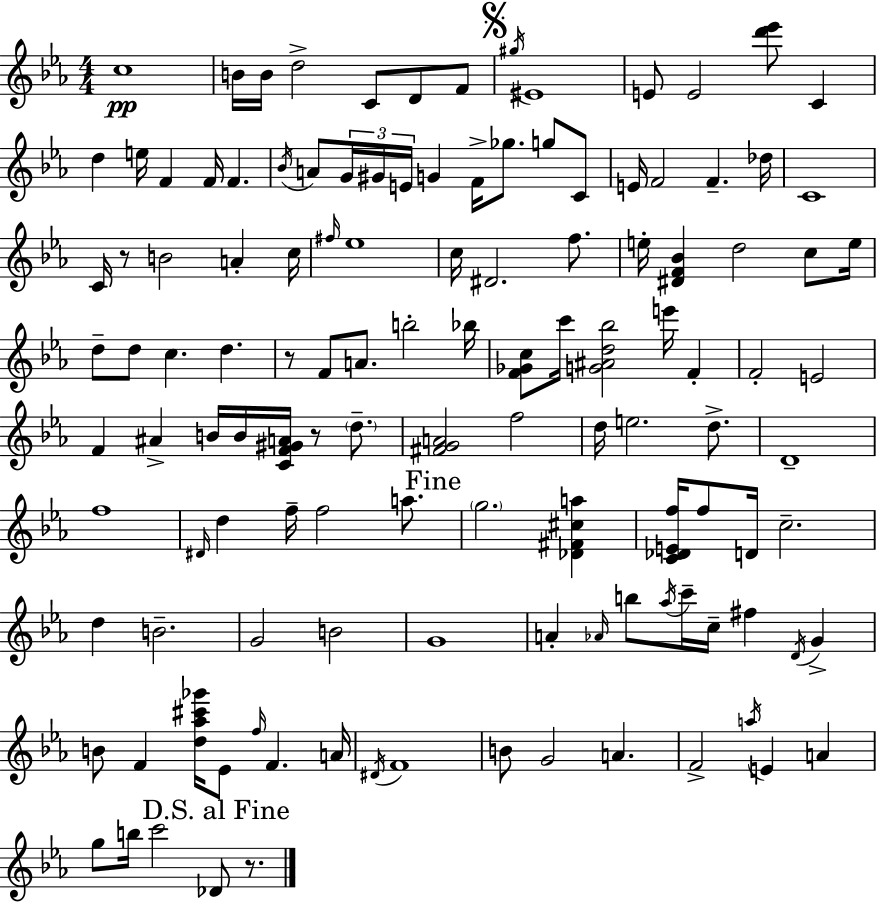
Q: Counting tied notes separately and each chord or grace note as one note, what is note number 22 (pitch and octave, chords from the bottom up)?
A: G#4